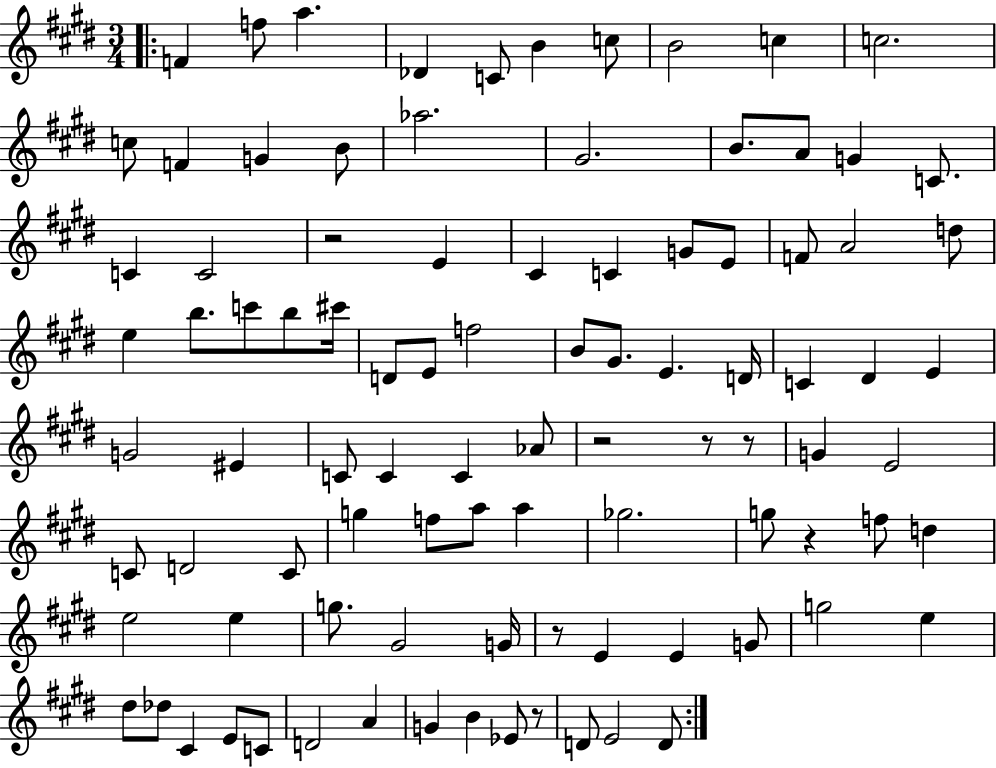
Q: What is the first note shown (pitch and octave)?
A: F4